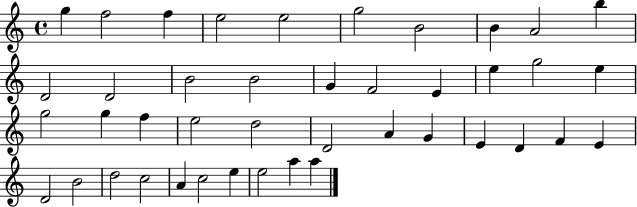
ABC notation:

X:1
T:
M:C
L:1/8
K:C
g2 f4 f2 | e4 e4 | g4 B4 | B2 A4 b2 |
D4 D4 | B4 B4 | G2 F4 E2 | e2 g4 e2 |
g4 g2 f2 | e4 d4 | D4 A2 G2 | E2 D2 F2 E2 |
D4 B4 | d4 c4 | A2 c4 e2 | e4 a2 a2 |]